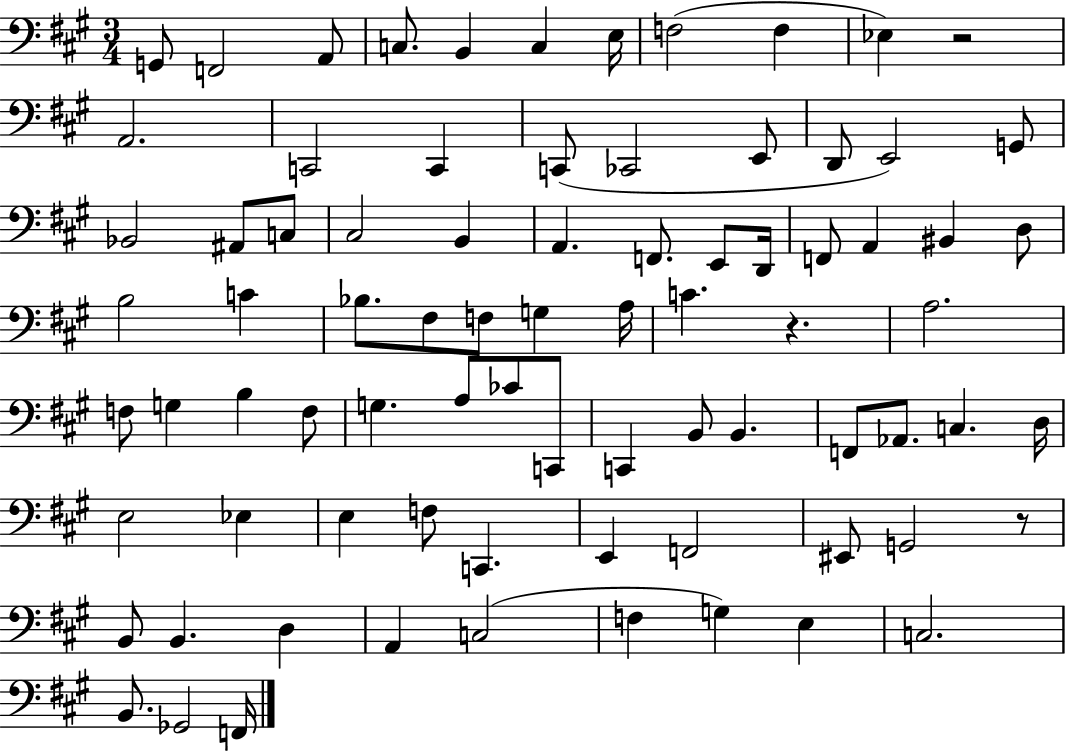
{
  \clef bass
  \numericTimeSignature
  \time 3/4
  \key a \major
  g,8 f,2 a,8 | c8. b,4 c4 e16 | f2( f4 | ees4) r2 | \break a,2. | c,2 c,4 | c,8( ces,2 e,8 | d,8 e,2) g,8 | \break bes,2 ais,8 c8 | cis2 b,4 | a,4. f,8. e,8 d,16 | f,8 a,4 bis,4 d8 | \break b2 c'4 | bes8. fis8 f8 g4 a16 | c'4. r4. | a2. | \break f8 g4 b4 f8 | g4. a8 ces'8 c,8 | c,4 b,8 b,4. | f,8 aes,8. c4. d16 | \break e2 ees4 | e4 f8 c,4. | e,4 f,2 | eis,8 g,2 r8 | \break b,8 b,4. d4 | a,4 c2( | f4 g4) e4 | c2. | \break b,8. ges,2 f,16 | \bar "|."
}